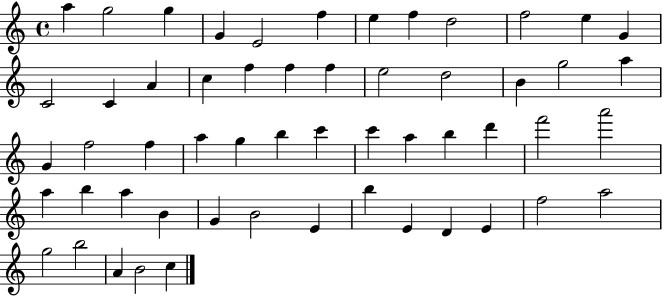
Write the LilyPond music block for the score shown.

{
  \clef treble
  \time 4/4
  \defaultTimeSignature
  \key c \major
  a''4 g''2 g''4 | g'4 e'2 f''4 | e''4 f''4 d''2 | f''2 e''4 g'4 | \break c'2 c'4 a'4 | c''4 f''4 f''4 f''4 | e''2 d''2 | b'4 g''2 a''4 | \break g'4 f''2 f''4 | a''4 g''4 b''4 c'''4 | c'''4 a''4 b''4 d'''4 | f'''2 a'''2 | \break a''4 b''4 a''4 b'4 | g'4 b'2 e'4 | b''4 e'4 d'4 e'4 | f''2 a''2 | \break g''2 b''2 | a'4 b'2 c''4 | \bar "|."
}